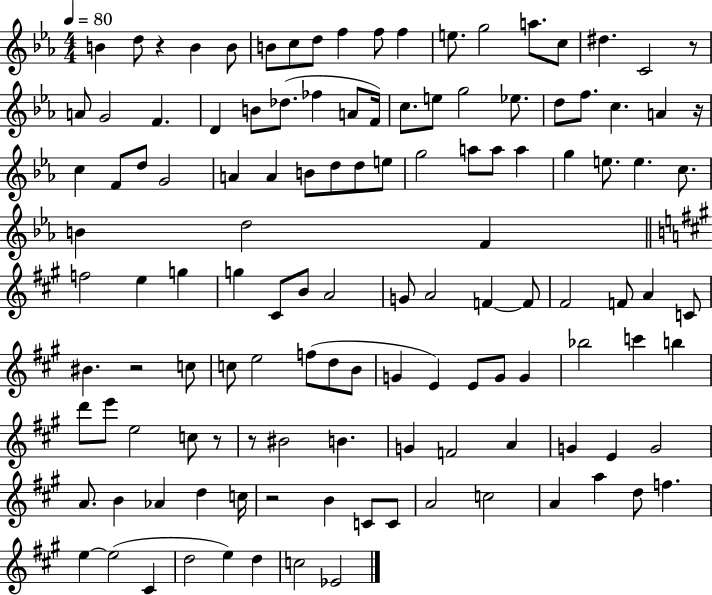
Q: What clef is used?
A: treble